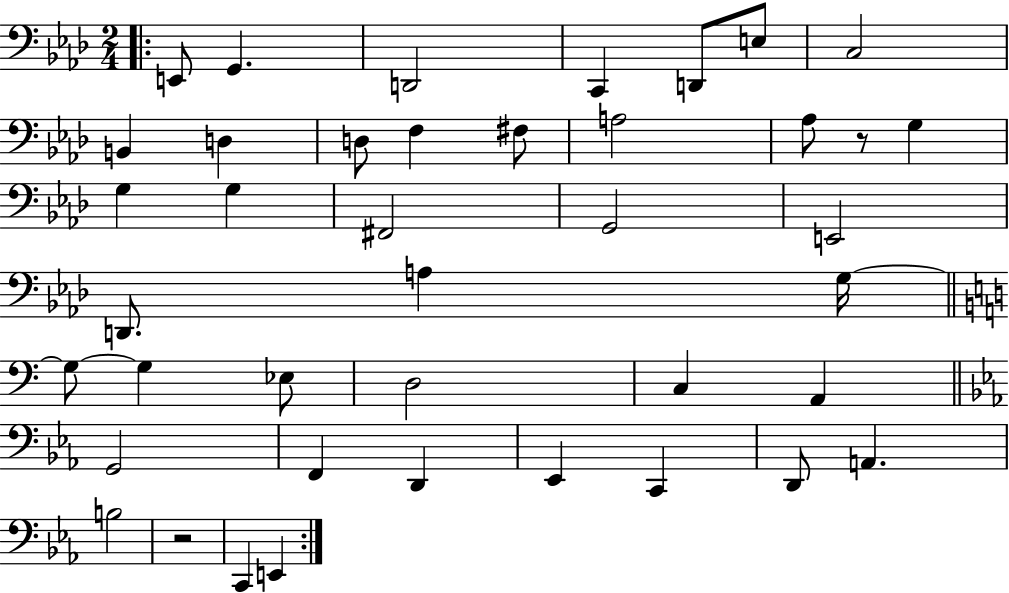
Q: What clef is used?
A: bass